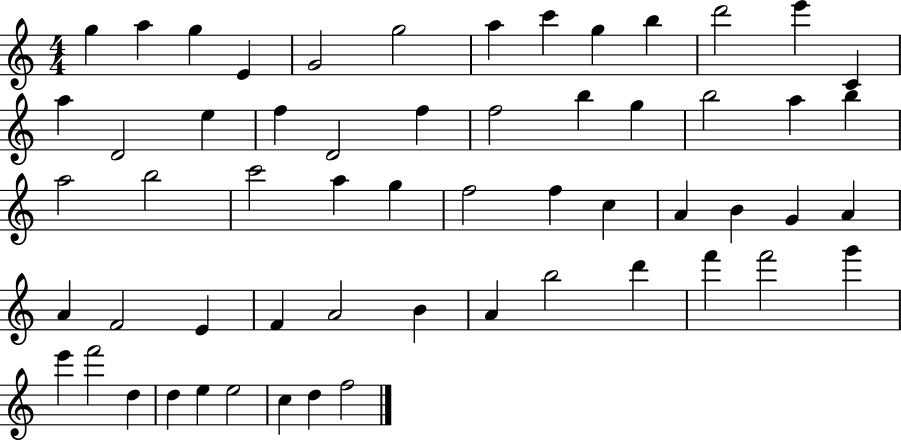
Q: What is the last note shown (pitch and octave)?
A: F5